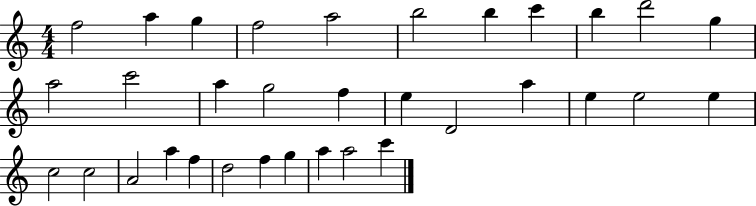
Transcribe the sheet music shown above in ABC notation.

X:1
T:
M:4/4
L:1/8
K:C
f4 a2 g2 | f4 a4 | b4 b2 c'2 | b2 d'4 g2 |
a4 c'4 | a2 g4 f2 | e2 D4 a2 | e2 e4 e2 |
c4 c4 | A4 a2 f2 | d4 f2 g2 | a2 a4 c'2 |]